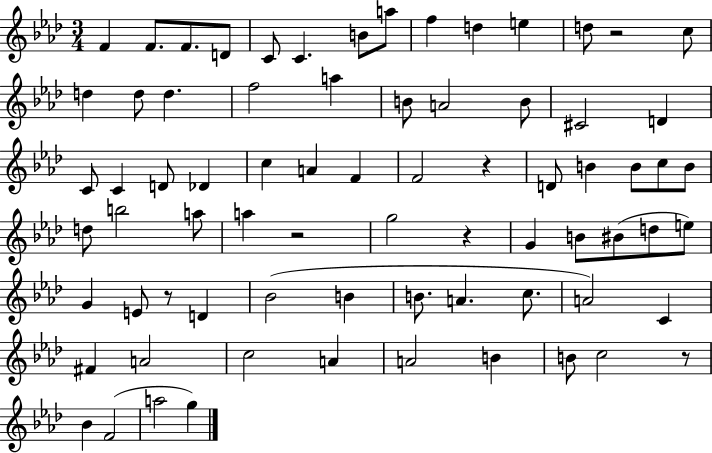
{
  \clef treble
  \numericTimeSignature
  \time 3/4
  \key aes \major
  f'4 f'8. f'8. d'8 | c'8 c'4. b'8 a''8 | f''4 d''4 e''4 | d''8 r2 c''8 | \break d''4 d''8 d''4. | f''2 a''4 | b'8 a'2 b'8 | cis'2 d'4 | \break c'8 c'4 d'8 des'4 | c''4 a'4 f'4 | f'2 r4 | d'8 b'4 b'8 c''8 b'8 | \break d''8 b''2 a''8 | a''4 r2 | g''2 r4 | g'4 b'8 bis'8( d''8 e''8) | \break g'4 e'8 r8 d'4 | bes'2( b'4 | b'8. a'4. c''8. | a'2) c'4 | \break fis'4 a'2 | c''2 a'4 | a'2 b'4 | b'8 c''2 r8 | \break bes'4 f'2( | a''2 g''4) | \bar "|."
}